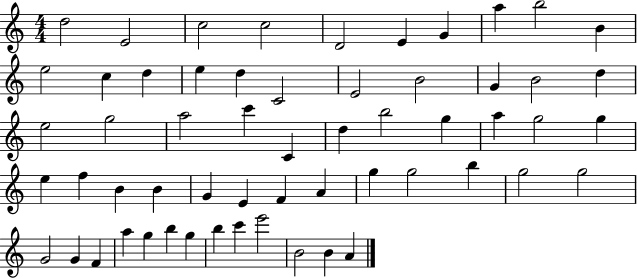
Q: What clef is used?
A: treble